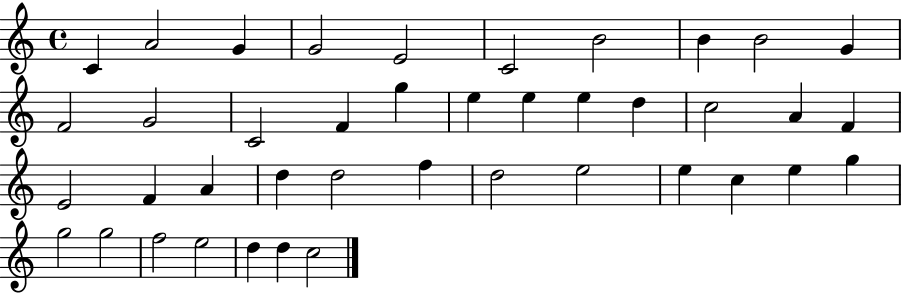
X:1
T:
M:C
L:1/8
K:C
C2 A4 G2 | G4 E4 | C4 B4 | B2 B4 G2 |
F4 G4 | C4 F2 g2 | e2 e2 e2 d2 | c4 A2 F2 |
E4 F2 A2 | d2 d4 f2 | d4 e4 | e2 c2 e2 g2 |
g4 g4 | f4 e4 | d2 d2 c4 |]